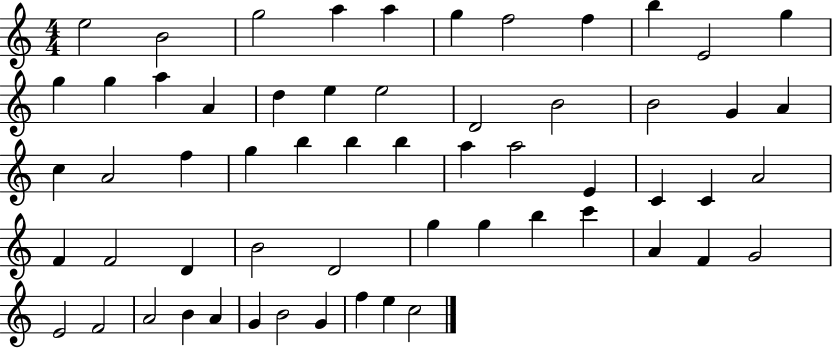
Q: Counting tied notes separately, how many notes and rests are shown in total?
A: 59